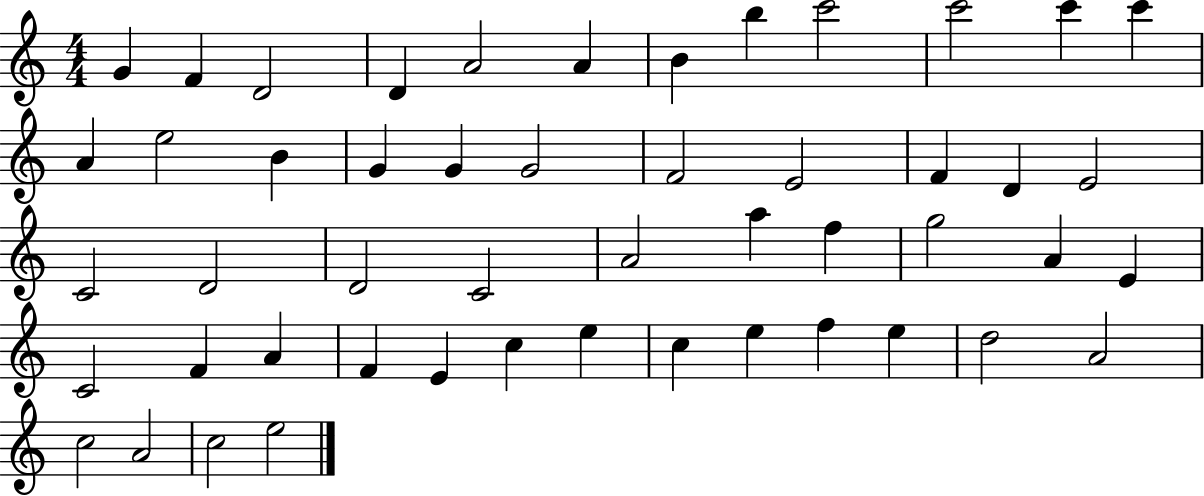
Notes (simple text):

G4/q F4/q D4/h D4/q A4/h A4/q B4/q B5/q C6/h C6/h C6/q C6/q A4/q E5/h B4/q G4/q G4/q G4/h F4/h E4/h F4/q D4/q E4/h C4/h D4/h D4/h C4/h A4/h A5/q F5/q G5/h A4/q E4/q C4/h F4/q A4/q F4/q E4/q C5/q E5/q C5/q E5/q F5/q E5/q D5/h A4/h C5/h A4/h C5/h E5/h